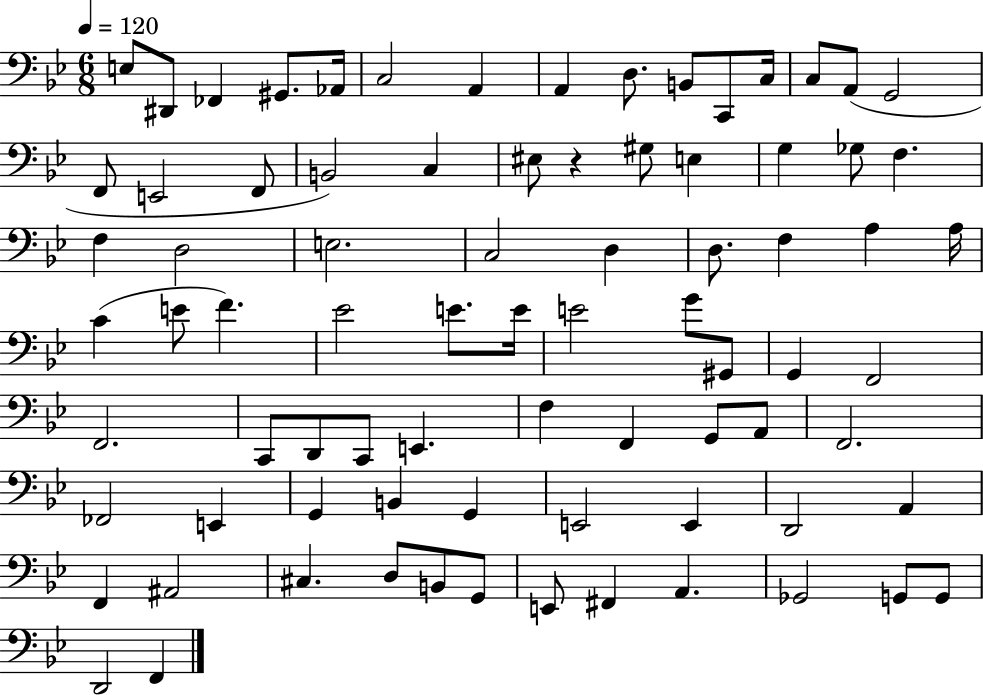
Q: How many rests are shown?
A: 1